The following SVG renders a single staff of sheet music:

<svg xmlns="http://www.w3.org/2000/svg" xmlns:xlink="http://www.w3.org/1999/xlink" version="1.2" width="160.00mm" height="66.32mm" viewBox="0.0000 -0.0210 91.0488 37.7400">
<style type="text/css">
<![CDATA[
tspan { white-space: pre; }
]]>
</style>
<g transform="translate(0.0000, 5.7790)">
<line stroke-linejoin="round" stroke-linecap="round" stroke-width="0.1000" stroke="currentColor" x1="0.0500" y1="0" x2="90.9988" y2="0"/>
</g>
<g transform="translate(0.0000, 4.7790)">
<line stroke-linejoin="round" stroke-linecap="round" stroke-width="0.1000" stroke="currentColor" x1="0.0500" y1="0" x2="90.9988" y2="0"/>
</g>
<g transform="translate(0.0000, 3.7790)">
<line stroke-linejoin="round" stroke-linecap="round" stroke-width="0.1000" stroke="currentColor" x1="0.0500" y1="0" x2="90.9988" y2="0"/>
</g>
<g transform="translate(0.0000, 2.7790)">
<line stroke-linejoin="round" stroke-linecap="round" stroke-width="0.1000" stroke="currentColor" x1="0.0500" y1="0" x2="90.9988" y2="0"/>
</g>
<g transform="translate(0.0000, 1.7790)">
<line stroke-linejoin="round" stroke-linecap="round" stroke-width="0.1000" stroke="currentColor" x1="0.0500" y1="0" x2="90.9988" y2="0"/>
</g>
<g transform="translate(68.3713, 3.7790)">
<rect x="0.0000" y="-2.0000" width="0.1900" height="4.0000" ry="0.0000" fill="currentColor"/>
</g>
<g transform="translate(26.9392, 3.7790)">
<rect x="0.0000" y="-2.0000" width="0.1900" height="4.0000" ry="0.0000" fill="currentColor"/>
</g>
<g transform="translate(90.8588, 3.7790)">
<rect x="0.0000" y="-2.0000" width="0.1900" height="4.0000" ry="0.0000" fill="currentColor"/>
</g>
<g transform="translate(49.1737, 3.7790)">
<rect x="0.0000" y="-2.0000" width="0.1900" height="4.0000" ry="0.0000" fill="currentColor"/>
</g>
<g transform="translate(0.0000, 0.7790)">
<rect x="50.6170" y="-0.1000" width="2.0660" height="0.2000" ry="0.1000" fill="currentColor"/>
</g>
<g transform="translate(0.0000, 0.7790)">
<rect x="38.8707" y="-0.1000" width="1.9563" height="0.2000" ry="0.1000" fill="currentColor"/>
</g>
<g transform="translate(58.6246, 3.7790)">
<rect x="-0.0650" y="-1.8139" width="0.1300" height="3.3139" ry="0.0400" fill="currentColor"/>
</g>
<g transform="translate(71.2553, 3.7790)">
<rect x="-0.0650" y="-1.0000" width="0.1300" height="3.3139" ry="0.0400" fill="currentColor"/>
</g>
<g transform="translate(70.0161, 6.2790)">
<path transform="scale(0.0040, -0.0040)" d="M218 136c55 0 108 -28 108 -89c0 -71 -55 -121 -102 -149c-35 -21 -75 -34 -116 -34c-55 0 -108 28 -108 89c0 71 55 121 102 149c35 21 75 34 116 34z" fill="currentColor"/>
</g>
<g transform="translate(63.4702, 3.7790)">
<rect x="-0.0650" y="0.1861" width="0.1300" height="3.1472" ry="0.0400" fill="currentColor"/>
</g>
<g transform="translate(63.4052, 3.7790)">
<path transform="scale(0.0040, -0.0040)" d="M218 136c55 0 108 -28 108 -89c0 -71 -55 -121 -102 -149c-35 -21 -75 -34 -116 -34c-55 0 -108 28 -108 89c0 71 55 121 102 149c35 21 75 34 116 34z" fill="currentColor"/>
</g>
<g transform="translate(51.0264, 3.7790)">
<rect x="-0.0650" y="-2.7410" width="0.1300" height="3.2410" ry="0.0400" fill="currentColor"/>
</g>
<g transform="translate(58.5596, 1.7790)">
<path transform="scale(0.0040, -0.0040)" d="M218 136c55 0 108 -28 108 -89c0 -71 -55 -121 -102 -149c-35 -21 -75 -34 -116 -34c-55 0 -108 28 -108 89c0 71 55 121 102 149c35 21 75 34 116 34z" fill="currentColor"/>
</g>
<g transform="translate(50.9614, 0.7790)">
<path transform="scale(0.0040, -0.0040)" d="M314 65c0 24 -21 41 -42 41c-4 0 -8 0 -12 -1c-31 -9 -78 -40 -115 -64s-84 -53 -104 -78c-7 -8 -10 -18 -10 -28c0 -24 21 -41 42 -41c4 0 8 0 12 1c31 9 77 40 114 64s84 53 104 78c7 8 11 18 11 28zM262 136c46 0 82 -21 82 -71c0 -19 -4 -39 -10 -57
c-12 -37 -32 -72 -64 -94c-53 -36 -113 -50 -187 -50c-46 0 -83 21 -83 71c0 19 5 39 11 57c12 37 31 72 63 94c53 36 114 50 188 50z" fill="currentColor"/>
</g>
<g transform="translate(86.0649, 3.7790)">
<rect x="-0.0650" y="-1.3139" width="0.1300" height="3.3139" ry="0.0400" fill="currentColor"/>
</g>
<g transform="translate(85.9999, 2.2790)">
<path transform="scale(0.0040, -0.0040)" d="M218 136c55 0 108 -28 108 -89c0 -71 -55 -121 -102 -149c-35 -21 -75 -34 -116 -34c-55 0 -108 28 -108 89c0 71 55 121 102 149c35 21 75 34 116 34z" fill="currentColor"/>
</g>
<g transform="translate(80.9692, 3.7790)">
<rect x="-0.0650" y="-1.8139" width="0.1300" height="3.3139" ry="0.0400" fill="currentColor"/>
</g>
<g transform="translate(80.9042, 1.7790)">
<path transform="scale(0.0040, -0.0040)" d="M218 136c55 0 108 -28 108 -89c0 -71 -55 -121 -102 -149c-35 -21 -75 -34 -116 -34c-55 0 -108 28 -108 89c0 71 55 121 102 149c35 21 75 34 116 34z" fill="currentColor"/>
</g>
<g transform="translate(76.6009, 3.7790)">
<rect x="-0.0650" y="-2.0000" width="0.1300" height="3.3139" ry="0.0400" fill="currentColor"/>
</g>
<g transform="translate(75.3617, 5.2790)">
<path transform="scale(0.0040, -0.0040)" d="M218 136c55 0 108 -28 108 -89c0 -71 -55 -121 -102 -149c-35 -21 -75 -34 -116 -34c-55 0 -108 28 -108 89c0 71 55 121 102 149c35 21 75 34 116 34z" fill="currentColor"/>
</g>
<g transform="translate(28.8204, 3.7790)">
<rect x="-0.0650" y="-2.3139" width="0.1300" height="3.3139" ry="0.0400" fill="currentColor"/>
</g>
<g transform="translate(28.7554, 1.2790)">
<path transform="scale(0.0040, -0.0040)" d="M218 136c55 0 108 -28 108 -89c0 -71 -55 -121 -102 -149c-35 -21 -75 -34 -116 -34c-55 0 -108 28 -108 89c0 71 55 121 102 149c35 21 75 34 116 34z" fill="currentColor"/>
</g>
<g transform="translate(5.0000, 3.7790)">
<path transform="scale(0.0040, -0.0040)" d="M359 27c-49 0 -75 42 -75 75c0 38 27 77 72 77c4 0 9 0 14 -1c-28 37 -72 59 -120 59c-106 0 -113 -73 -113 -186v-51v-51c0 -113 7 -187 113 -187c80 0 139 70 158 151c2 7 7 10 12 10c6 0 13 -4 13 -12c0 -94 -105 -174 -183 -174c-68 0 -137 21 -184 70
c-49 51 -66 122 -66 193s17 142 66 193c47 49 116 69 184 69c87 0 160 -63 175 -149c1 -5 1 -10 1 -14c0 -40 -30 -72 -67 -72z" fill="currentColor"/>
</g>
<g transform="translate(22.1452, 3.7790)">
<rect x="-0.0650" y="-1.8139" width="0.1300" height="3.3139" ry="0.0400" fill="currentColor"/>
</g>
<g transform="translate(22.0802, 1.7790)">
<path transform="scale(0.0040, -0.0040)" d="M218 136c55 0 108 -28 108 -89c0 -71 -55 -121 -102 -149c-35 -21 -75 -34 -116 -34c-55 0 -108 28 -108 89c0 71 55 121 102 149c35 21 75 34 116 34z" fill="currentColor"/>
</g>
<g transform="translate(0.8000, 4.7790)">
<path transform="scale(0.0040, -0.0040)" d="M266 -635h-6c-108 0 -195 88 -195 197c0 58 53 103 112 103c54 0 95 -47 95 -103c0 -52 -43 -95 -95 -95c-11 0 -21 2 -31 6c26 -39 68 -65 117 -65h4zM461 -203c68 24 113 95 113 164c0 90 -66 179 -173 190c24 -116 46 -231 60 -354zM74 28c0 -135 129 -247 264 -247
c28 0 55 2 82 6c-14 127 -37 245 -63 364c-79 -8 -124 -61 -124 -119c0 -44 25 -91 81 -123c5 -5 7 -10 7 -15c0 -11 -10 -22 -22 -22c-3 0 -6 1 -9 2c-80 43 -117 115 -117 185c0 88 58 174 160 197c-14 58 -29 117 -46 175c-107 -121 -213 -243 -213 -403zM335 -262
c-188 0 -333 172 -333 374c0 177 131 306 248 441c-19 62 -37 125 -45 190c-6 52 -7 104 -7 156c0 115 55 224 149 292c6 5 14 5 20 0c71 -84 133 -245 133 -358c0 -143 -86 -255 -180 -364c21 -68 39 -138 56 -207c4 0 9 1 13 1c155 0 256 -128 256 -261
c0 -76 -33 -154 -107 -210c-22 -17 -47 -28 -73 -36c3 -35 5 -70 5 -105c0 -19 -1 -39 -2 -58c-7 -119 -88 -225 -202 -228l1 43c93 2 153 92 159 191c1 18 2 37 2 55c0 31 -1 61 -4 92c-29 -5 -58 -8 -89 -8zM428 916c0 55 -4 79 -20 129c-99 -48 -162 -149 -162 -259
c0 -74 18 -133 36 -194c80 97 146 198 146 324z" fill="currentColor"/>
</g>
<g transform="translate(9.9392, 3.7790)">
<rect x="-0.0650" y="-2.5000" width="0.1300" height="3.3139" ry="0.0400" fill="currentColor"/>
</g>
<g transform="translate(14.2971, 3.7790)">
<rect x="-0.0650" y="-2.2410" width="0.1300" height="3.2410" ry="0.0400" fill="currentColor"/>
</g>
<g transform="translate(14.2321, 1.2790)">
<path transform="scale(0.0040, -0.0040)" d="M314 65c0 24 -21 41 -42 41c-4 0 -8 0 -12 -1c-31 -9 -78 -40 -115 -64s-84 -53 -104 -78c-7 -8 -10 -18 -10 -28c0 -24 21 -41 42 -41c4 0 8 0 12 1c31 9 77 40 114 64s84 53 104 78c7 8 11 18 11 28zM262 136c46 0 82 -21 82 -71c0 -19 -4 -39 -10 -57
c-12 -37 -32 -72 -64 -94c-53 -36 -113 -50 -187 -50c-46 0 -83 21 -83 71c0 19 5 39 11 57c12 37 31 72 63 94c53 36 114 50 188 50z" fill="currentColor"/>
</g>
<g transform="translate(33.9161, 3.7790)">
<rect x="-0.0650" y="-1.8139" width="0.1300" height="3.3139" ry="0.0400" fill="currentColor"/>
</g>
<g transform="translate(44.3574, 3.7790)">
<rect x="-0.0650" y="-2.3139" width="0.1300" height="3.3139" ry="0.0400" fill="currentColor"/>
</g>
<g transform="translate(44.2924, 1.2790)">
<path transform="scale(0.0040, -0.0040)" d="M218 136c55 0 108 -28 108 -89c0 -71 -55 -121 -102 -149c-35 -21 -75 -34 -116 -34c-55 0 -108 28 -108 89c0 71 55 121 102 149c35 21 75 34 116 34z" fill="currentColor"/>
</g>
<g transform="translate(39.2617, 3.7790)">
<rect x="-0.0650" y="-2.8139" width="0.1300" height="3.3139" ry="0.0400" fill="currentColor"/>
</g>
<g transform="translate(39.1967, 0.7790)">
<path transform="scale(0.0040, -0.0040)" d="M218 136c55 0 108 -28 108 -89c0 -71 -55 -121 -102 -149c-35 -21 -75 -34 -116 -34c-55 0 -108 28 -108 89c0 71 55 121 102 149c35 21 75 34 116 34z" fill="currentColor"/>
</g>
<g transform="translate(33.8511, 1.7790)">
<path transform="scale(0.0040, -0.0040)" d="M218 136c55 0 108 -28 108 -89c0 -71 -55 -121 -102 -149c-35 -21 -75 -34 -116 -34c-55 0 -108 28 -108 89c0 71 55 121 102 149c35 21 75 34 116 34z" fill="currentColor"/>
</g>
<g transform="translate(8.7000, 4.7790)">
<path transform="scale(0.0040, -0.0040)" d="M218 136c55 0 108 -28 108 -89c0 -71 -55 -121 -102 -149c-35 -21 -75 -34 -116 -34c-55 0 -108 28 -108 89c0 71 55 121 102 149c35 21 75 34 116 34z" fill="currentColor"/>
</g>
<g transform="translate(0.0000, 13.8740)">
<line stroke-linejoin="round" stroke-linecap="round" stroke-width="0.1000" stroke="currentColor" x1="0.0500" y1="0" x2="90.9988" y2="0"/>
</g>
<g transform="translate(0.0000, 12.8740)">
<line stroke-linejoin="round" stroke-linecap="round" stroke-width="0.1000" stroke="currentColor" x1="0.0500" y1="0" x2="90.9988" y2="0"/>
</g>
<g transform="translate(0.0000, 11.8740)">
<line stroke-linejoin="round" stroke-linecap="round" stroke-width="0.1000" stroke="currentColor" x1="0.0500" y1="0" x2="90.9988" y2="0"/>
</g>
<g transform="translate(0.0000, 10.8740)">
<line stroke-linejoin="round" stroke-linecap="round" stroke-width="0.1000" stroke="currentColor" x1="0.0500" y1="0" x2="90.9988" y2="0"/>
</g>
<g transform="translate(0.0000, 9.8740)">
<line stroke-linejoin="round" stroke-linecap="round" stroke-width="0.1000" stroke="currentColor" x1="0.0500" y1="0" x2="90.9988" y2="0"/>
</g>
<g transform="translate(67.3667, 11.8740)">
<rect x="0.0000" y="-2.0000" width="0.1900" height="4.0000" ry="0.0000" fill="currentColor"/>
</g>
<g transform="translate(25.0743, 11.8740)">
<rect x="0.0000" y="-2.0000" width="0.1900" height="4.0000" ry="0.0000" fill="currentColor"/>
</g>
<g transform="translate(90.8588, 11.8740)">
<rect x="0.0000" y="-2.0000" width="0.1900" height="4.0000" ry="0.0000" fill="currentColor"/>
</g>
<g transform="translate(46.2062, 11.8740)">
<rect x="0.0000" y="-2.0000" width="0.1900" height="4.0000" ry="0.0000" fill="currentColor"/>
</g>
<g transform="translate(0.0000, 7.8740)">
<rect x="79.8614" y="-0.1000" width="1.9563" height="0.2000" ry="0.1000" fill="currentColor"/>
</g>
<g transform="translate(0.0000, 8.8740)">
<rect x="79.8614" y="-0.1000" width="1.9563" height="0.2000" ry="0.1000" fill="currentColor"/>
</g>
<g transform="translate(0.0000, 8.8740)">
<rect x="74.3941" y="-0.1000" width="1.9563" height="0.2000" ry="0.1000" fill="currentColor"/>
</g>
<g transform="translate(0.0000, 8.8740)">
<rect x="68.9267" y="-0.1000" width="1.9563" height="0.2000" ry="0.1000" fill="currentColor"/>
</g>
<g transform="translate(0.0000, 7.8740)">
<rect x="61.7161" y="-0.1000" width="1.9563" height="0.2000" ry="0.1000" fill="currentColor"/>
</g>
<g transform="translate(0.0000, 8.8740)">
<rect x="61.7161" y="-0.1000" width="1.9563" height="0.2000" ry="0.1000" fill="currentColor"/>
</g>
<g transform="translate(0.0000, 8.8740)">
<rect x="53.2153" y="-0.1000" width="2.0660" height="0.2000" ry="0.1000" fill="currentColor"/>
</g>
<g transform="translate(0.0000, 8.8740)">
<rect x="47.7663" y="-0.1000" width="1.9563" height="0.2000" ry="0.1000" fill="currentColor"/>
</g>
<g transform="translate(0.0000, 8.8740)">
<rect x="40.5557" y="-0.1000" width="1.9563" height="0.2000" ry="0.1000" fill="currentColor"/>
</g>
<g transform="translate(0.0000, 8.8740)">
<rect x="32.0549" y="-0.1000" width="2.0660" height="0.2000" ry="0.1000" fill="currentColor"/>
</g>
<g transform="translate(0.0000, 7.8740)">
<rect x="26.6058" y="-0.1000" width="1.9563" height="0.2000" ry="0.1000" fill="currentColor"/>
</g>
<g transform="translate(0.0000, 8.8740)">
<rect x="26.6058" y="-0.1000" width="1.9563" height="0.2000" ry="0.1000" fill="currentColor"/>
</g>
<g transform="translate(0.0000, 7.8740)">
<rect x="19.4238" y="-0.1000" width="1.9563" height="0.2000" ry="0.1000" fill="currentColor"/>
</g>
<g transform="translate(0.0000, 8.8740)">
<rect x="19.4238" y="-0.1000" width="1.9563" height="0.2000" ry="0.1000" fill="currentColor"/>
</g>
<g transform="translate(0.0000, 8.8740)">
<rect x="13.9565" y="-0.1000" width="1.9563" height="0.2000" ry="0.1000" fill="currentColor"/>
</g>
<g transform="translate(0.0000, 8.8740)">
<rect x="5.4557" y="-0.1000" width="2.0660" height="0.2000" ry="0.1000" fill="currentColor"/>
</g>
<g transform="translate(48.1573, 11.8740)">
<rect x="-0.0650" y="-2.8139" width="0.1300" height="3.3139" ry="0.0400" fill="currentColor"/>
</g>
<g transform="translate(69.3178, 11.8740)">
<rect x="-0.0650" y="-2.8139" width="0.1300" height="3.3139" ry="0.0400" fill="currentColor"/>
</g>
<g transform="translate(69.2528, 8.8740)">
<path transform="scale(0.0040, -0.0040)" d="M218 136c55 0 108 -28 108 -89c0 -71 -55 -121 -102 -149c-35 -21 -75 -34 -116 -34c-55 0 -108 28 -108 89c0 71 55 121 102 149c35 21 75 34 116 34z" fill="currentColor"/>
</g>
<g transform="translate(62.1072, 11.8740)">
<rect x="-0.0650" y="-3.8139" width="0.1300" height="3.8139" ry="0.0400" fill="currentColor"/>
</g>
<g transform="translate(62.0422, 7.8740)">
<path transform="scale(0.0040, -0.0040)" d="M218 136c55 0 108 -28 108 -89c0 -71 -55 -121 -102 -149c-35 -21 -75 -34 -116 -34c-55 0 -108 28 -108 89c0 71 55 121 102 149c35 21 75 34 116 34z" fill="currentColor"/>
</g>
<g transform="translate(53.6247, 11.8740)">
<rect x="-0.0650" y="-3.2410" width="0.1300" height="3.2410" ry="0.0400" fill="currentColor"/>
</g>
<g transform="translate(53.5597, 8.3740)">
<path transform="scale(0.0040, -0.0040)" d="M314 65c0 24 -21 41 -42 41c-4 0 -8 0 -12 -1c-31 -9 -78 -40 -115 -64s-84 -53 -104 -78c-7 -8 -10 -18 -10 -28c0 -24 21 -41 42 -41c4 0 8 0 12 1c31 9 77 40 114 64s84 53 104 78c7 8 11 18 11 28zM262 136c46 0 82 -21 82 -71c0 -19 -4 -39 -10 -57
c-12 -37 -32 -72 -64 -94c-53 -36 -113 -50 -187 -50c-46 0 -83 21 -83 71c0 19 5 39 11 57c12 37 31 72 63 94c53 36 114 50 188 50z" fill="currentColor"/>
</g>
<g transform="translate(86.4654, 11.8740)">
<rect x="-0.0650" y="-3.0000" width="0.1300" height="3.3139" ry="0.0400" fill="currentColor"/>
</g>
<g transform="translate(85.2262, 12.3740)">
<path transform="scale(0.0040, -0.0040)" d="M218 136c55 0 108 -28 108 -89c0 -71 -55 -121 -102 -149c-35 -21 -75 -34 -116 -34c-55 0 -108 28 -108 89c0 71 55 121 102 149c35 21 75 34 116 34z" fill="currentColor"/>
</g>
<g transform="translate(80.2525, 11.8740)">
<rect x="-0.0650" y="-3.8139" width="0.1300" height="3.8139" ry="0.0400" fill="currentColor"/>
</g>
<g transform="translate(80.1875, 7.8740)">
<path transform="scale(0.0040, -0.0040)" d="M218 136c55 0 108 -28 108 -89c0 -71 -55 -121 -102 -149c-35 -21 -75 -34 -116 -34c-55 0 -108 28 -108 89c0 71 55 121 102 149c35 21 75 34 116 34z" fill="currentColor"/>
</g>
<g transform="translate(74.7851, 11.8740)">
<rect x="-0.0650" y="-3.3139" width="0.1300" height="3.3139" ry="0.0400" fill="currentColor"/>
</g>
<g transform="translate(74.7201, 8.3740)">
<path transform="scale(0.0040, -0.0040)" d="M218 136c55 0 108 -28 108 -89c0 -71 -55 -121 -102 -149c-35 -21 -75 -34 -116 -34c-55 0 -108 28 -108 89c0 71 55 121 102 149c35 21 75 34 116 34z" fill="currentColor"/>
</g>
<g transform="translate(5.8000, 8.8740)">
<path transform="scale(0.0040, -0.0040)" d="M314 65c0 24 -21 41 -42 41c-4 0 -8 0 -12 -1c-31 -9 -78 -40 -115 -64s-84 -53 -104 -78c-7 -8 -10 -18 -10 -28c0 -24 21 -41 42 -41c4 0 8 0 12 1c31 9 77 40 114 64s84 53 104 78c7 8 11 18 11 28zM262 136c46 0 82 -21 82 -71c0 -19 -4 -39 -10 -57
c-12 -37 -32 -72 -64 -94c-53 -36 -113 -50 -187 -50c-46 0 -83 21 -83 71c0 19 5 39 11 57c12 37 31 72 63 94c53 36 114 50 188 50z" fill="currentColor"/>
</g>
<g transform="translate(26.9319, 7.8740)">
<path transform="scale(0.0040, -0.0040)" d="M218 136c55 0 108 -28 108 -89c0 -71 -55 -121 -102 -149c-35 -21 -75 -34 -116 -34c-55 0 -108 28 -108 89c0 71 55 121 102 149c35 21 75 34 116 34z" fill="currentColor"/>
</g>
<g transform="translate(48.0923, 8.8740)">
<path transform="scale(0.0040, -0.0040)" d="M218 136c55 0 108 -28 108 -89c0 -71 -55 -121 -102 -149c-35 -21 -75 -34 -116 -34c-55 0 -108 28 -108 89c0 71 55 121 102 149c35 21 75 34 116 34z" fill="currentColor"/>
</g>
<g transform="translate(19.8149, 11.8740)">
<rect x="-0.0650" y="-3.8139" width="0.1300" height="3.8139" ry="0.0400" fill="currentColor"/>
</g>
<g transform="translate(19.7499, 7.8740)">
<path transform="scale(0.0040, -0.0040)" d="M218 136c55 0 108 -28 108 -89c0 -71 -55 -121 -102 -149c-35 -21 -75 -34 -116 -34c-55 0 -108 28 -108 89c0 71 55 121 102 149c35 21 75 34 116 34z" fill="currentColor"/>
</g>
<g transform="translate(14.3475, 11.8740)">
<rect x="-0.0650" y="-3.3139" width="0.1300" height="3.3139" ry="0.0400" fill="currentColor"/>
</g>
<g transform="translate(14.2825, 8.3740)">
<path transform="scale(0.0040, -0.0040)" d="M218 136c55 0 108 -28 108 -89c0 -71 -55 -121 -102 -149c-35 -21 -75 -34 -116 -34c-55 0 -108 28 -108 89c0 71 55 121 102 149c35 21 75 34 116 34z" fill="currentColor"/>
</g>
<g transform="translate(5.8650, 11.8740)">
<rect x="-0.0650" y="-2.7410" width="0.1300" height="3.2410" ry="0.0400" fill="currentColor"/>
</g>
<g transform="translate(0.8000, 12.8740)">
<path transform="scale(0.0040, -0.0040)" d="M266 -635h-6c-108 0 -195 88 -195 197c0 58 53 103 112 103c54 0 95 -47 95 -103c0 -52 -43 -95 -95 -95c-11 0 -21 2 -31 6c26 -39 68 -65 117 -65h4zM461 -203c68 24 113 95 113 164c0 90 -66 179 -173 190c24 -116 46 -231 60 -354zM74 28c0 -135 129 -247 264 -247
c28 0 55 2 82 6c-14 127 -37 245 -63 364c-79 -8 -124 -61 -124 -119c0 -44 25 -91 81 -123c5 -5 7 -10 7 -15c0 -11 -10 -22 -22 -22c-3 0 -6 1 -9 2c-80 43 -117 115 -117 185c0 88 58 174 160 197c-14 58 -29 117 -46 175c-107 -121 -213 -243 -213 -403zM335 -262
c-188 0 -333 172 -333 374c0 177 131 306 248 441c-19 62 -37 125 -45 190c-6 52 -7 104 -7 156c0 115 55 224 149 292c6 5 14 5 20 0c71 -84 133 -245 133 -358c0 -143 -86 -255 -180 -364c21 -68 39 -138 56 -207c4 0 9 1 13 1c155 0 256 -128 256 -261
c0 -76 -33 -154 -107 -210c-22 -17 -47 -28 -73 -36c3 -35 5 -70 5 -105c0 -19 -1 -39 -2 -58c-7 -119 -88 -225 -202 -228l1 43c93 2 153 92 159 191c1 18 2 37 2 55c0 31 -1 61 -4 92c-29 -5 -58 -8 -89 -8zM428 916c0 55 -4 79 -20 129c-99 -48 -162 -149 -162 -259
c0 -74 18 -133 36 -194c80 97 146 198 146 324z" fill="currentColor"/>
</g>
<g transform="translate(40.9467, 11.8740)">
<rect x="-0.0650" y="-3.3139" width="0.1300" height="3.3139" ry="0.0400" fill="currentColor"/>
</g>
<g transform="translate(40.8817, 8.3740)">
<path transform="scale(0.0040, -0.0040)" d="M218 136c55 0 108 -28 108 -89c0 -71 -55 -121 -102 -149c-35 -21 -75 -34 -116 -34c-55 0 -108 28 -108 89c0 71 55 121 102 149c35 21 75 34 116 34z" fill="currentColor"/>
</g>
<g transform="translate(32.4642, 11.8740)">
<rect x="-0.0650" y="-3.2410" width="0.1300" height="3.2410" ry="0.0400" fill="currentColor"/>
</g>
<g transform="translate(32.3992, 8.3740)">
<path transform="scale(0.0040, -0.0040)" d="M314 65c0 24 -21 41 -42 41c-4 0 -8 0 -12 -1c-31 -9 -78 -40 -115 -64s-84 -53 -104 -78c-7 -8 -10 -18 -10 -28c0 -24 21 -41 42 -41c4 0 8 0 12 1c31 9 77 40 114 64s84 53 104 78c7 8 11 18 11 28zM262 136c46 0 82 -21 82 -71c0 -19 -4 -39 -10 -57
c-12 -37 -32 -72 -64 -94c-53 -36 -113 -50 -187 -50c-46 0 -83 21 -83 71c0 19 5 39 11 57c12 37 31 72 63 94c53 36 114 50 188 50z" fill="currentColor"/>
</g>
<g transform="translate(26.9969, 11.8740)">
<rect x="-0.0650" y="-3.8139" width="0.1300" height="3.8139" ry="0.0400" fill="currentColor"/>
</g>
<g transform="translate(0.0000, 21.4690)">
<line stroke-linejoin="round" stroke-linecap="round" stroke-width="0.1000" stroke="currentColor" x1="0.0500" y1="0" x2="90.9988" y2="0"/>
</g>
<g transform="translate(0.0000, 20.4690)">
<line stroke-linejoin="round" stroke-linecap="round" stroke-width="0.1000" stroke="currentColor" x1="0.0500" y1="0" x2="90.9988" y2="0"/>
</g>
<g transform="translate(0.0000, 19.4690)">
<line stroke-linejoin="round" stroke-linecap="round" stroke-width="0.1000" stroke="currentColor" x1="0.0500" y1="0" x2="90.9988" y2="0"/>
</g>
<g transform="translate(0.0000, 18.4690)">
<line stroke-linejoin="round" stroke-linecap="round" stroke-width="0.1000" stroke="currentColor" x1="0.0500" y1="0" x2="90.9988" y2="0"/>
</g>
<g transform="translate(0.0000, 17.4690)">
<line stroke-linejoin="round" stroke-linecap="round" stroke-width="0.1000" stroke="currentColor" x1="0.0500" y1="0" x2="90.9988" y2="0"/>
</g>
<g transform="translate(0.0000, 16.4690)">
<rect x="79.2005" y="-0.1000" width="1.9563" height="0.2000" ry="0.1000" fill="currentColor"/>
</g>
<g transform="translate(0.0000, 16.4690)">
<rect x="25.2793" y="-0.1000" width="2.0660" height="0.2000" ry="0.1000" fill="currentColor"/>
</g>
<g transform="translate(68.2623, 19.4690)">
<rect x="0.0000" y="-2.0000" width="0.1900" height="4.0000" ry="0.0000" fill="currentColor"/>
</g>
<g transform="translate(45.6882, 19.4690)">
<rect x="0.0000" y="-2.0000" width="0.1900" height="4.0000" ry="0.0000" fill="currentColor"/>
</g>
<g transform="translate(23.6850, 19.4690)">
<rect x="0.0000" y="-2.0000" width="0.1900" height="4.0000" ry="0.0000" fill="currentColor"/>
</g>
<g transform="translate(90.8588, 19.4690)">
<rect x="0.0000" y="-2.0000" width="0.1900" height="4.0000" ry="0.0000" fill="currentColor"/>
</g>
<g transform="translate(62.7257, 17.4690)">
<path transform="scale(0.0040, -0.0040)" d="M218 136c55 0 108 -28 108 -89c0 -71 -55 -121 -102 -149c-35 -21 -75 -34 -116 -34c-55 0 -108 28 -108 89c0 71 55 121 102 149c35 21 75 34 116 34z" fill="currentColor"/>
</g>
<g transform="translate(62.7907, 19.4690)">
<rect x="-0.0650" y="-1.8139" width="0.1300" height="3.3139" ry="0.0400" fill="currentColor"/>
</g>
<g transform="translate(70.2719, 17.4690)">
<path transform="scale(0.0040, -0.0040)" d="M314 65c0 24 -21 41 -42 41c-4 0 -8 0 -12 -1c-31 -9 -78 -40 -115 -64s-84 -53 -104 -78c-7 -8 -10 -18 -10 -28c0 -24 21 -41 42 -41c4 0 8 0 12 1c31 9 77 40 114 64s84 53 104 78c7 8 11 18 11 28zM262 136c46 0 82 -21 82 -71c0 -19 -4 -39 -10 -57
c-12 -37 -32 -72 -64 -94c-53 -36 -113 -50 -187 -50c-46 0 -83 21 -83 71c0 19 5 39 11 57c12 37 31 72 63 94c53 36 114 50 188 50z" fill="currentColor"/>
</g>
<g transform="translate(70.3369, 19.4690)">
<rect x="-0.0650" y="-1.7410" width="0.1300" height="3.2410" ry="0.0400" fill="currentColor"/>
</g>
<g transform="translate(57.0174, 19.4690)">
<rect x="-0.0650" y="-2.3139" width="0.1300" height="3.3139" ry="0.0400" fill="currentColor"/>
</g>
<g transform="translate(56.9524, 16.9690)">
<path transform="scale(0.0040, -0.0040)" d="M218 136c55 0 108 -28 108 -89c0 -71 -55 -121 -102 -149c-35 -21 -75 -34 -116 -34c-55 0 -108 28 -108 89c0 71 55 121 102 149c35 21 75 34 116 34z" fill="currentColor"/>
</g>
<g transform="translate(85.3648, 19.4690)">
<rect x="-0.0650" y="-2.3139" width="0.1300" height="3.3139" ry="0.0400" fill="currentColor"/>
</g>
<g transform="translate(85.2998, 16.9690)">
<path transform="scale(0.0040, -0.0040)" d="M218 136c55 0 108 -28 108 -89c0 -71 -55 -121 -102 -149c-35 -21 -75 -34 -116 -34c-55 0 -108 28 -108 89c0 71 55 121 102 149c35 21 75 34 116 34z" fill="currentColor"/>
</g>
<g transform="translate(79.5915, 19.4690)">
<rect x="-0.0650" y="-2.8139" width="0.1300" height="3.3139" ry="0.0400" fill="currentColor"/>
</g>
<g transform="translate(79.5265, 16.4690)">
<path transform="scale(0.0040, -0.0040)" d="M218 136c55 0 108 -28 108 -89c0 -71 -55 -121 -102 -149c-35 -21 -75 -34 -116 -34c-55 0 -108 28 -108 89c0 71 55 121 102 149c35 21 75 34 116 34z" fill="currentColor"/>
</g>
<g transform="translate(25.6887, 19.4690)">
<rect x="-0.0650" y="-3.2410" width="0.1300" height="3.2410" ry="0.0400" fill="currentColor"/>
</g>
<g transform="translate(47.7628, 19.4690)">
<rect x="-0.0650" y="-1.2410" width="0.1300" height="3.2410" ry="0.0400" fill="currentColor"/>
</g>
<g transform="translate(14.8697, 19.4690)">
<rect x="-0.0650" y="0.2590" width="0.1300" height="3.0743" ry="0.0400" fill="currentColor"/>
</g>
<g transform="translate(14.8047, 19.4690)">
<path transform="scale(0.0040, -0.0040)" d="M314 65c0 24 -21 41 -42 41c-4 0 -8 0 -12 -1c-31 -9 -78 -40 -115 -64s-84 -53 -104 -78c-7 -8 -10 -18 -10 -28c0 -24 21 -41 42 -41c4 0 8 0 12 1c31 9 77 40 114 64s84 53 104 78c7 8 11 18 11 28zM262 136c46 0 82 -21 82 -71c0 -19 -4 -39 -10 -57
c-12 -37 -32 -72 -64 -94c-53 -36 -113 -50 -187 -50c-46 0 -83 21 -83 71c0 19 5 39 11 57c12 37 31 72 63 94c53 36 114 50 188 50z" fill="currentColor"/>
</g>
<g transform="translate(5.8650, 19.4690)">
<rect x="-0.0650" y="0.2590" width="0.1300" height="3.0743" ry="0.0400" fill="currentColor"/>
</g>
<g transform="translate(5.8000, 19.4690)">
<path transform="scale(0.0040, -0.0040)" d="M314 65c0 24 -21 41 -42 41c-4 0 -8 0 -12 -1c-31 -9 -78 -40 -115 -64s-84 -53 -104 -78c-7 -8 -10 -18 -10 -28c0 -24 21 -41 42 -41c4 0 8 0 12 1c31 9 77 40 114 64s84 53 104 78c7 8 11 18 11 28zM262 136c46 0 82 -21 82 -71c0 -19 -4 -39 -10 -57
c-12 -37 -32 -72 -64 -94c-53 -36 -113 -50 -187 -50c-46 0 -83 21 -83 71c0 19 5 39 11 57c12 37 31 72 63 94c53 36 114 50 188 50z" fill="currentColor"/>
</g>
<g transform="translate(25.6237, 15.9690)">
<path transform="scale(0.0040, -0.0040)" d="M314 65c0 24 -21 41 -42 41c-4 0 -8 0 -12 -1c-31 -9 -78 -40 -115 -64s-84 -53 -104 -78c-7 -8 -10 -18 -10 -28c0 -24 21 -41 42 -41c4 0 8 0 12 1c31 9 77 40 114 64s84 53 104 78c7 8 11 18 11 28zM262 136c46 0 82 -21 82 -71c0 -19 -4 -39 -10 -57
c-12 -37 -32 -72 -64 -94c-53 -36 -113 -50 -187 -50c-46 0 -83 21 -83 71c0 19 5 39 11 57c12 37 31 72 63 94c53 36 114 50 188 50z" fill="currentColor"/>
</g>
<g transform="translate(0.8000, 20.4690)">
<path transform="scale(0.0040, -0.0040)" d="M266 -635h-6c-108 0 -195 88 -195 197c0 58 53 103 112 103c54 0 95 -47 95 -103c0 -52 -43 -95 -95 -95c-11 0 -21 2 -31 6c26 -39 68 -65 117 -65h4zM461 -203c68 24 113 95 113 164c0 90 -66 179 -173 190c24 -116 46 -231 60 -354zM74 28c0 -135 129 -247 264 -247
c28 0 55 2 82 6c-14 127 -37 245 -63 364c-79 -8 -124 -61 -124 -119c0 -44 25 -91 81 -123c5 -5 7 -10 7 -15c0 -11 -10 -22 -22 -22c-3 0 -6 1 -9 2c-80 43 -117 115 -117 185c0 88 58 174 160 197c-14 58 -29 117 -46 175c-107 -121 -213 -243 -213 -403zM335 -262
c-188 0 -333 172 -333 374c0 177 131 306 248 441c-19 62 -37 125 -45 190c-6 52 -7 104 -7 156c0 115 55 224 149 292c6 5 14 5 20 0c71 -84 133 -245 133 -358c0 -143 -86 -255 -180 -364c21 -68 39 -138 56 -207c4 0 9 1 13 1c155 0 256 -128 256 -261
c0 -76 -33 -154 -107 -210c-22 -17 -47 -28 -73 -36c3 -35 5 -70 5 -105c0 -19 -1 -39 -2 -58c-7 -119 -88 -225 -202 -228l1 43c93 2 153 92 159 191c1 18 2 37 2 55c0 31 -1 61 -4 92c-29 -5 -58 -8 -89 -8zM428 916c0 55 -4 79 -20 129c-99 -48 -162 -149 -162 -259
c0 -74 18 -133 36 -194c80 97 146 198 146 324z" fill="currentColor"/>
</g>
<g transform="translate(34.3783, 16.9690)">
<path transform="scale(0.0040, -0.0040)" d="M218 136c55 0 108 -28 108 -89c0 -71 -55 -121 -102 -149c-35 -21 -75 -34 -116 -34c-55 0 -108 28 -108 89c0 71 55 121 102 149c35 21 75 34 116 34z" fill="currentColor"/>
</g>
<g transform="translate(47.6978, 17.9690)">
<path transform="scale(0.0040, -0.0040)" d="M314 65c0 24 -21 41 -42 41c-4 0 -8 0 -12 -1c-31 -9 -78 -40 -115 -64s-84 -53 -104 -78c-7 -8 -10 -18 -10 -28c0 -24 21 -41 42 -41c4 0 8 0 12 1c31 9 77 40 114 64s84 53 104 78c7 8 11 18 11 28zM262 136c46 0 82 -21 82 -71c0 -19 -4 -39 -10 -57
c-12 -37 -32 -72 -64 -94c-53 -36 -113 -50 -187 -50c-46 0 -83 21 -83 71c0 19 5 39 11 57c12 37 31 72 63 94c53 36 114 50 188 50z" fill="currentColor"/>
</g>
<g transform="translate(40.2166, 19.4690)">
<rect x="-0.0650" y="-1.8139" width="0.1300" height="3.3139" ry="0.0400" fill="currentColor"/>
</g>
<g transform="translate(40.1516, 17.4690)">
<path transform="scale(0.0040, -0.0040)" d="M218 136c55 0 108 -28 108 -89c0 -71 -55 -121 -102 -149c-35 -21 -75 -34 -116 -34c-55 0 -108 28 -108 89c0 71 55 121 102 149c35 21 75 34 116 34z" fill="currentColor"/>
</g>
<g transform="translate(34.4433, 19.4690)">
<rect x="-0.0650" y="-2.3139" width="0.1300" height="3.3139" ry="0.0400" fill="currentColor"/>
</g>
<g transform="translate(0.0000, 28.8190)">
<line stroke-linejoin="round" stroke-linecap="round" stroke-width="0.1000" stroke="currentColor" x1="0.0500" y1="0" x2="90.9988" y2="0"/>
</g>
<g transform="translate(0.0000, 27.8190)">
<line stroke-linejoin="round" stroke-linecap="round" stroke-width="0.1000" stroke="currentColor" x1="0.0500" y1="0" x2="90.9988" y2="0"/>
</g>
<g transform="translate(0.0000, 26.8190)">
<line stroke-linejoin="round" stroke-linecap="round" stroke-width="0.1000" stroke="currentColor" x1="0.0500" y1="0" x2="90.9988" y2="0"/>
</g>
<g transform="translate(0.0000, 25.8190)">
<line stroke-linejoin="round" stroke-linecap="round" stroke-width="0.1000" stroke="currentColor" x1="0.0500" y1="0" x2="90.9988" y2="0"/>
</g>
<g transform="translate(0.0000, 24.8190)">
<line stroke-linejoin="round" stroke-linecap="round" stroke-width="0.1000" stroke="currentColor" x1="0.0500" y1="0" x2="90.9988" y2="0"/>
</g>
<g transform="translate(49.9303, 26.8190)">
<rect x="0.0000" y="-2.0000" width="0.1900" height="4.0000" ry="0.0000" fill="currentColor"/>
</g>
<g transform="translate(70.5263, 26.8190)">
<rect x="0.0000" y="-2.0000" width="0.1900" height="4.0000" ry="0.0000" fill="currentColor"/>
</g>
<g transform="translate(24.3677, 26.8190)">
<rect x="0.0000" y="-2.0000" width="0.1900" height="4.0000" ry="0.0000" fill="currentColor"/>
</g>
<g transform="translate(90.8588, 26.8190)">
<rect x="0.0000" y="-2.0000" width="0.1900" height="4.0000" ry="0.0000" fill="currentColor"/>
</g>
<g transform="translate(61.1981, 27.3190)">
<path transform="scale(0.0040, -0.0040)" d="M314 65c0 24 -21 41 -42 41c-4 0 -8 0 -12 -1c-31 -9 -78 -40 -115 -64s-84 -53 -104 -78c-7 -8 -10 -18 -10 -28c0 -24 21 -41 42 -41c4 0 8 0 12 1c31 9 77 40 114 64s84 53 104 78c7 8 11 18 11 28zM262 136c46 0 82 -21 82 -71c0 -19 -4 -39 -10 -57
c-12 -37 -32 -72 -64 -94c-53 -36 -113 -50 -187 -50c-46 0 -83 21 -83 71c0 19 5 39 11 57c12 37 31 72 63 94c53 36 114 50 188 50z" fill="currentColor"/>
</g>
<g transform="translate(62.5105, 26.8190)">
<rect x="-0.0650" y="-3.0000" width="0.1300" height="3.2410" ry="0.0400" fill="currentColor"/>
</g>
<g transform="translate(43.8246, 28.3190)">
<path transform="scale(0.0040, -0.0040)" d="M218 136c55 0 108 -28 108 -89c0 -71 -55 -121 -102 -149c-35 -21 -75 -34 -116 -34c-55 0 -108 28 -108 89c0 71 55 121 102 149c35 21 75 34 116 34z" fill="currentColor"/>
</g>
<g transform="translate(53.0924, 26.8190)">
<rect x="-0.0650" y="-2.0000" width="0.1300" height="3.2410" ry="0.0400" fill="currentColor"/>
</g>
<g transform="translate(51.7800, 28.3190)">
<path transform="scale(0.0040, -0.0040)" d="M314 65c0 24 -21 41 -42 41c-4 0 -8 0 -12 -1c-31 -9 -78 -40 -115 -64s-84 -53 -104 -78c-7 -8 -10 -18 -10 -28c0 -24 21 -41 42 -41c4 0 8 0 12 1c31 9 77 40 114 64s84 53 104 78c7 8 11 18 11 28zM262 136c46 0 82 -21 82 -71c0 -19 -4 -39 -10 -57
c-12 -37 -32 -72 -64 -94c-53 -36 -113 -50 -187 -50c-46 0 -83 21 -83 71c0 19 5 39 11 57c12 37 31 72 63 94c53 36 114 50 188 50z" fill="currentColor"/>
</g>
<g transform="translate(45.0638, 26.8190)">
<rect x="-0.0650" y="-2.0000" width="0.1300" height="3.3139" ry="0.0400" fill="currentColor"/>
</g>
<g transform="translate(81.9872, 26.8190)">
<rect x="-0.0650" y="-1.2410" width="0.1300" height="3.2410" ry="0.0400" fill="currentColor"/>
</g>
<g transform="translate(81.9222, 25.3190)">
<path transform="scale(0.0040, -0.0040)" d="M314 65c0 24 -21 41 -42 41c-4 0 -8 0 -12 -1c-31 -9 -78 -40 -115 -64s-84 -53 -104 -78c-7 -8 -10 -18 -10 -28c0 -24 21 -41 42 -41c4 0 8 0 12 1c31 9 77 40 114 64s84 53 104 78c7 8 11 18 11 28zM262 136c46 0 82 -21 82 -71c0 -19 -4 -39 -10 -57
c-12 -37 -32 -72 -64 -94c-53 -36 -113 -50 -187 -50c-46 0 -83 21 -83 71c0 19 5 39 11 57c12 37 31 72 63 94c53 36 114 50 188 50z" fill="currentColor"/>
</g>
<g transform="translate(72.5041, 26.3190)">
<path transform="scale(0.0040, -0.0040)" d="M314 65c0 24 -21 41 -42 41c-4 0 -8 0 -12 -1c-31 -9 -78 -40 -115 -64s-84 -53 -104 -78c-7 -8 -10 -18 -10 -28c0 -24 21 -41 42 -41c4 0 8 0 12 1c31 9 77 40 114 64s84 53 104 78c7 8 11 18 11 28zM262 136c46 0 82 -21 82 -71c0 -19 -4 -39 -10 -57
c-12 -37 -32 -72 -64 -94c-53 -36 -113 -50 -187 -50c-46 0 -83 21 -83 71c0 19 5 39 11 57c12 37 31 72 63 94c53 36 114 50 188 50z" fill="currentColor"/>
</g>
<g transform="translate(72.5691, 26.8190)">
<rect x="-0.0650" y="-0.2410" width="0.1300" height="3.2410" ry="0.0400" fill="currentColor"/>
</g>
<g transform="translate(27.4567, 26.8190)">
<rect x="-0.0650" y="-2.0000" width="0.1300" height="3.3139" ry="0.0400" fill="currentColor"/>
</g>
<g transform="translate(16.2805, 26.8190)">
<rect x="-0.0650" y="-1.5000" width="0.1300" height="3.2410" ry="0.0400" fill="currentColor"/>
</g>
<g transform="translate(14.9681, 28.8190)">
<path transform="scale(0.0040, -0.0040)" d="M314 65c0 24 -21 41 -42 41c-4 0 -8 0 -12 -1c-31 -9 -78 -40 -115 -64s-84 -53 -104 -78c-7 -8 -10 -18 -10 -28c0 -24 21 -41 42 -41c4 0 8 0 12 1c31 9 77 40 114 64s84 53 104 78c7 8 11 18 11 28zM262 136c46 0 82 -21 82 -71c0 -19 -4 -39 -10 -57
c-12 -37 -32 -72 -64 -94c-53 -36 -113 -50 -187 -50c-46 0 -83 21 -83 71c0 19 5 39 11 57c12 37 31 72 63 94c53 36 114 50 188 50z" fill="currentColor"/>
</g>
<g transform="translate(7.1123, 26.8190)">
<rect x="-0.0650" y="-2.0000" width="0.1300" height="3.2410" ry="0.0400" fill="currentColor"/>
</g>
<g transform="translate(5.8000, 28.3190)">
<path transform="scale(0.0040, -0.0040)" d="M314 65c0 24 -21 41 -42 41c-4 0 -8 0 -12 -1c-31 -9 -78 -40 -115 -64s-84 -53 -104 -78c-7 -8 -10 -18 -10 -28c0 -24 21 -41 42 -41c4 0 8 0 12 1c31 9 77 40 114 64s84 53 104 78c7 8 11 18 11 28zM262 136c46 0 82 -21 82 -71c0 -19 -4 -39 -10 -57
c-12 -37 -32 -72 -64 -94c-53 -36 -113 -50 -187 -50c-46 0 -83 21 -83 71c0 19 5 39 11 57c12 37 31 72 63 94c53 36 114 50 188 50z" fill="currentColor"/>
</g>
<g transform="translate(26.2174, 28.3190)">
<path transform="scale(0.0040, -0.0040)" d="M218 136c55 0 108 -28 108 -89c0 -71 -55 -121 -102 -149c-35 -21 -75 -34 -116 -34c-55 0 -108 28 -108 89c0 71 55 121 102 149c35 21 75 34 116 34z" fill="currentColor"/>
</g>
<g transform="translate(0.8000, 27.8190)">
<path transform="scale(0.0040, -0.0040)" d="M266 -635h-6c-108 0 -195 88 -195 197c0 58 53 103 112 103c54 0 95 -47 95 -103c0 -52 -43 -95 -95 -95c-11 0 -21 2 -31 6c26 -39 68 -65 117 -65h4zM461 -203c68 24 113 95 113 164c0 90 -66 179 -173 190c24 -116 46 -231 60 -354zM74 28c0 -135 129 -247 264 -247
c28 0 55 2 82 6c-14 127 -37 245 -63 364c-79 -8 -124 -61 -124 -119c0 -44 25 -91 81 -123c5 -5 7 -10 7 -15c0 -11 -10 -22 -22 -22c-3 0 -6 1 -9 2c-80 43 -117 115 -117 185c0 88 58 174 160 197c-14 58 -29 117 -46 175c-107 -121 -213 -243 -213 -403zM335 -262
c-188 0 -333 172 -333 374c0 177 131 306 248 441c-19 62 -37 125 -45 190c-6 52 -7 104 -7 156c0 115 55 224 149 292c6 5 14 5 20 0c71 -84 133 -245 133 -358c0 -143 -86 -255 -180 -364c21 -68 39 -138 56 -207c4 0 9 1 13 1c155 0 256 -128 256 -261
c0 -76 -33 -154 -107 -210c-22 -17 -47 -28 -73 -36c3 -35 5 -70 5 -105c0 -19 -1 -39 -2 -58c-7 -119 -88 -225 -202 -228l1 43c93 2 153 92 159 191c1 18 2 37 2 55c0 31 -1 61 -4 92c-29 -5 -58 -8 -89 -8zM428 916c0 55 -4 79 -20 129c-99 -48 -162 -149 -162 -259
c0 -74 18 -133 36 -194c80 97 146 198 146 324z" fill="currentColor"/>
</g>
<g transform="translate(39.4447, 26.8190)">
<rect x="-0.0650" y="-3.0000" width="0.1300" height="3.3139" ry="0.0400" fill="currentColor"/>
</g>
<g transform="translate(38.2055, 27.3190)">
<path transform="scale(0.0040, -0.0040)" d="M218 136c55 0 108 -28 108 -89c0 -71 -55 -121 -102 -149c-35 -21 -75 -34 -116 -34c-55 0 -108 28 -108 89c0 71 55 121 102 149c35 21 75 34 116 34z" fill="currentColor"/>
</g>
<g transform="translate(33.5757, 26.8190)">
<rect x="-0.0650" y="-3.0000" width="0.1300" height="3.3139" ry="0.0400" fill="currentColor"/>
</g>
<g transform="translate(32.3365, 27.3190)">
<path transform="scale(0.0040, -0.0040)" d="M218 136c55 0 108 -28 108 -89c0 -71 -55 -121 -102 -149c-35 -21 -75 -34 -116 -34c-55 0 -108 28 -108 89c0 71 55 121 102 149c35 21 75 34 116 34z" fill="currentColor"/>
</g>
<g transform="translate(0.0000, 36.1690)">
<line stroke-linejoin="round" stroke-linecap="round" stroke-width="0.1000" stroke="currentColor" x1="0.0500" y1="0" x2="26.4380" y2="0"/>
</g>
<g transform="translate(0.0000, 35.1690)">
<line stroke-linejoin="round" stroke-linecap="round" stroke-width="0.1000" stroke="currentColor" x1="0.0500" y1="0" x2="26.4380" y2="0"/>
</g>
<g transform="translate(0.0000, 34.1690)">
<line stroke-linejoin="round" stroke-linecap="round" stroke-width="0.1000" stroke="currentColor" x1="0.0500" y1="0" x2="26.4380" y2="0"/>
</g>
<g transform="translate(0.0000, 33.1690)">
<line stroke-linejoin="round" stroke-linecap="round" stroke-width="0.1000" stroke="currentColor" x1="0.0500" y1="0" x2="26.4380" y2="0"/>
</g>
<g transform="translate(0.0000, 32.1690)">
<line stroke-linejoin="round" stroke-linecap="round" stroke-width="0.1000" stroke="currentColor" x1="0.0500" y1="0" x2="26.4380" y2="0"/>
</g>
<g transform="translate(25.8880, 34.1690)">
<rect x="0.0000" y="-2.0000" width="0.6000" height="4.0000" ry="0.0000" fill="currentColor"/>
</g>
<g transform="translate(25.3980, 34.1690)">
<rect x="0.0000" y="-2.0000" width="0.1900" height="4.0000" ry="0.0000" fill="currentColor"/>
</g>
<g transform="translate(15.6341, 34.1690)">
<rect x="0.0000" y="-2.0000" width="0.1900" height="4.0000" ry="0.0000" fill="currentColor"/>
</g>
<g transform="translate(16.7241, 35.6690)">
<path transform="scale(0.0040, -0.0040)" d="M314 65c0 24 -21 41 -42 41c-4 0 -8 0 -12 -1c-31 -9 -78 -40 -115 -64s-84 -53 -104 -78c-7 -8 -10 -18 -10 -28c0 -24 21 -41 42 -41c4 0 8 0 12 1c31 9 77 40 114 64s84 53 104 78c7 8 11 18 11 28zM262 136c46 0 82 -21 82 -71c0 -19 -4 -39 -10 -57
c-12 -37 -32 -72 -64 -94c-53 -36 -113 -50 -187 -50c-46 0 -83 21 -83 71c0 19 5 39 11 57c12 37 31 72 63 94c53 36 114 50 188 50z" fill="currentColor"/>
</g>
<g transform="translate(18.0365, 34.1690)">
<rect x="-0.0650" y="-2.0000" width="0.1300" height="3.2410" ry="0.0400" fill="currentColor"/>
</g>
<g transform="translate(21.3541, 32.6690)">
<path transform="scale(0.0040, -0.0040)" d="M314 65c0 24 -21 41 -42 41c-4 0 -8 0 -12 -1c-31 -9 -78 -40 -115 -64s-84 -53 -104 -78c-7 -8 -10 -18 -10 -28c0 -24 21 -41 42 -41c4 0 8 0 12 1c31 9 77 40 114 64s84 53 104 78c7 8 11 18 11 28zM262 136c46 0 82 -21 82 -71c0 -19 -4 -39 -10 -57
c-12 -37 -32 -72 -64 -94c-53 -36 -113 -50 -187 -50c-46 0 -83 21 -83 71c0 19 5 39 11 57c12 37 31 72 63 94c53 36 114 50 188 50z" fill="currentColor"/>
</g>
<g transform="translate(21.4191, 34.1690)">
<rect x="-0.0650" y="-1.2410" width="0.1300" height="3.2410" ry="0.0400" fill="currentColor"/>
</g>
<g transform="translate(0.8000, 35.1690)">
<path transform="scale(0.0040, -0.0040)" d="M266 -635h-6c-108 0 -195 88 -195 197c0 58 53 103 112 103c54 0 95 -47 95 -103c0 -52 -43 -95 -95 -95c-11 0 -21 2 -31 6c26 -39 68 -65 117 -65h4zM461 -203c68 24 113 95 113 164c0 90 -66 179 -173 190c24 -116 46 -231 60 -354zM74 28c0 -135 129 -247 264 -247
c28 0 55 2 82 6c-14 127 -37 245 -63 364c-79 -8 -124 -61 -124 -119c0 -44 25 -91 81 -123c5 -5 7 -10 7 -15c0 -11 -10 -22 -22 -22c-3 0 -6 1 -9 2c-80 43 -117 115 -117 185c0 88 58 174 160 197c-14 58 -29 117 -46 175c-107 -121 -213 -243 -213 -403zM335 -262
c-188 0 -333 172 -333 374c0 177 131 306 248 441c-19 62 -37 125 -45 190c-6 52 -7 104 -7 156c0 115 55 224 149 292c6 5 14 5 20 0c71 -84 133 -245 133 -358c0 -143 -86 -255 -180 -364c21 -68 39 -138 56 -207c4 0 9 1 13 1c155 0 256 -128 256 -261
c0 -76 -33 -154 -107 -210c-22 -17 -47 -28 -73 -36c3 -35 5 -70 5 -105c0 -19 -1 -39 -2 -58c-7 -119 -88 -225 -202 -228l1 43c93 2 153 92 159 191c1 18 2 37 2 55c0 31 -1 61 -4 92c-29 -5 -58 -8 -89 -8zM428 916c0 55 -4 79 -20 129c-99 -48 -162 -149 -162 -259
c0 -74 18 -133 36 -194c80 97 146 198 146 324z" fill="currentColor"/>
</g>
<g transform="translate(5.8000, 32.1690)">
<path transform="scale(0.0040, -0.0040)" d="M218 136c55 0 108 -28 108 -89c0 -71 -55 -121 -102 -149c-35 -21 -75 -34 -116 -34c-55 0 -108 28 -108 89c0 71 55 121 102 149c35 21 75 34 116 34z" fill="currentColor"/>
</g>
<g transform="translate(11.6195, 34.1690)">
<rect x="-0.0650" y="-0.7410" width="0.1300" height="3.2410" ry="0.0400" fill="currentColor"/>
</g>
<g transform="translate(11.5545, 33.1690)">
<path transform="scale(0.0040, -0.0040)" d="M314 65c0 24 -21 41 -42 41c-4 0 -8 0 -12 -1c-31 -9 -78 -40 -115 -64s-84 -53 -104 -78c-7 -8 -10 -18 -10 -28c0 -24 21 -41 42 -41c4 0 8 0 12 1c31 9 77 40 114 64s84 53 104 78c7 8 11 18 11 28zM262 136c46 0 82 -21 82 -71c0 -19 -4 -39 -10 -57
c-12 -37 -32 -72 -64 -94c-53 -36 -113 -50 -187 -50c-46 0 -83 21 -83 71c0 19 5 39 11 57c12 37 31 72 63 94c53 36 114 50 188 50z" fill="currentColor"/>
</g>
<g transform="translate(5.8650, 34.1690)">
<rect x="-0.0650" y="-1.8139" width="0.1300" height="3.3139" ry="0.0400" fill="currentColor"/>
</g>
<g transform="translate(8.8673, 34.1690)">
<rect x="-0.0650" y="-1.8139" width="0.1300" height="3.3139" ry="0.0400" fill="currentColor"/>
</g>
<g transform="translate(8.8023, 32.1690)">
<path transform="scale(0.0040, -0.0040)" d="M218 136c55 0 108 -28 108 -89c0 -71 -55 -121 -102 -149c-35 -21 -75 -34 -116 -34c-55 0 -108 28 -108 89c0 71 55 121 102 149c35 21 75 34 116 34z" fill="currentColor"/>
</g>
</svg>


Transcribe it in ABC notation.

X:1
T:
M:C
L:1/8
K:C
G2 g4 f2 | g2 f2 a2 g2 | a4 f2 B2 | D2 F2 f2 e2 |
a4 b2 c'2 | c'2 b4 b2 | a2 b4 c'2 | a2 b2 c'2 A2 |
B4 B4 | b4 g2 f2 | e4 g2 f2 | f4 a2 g2 |
F4 E4 | F2 A2 A2 F2 | F4 A4 | c4 e4 |
f2 f2 d4 | F4 e4 |]